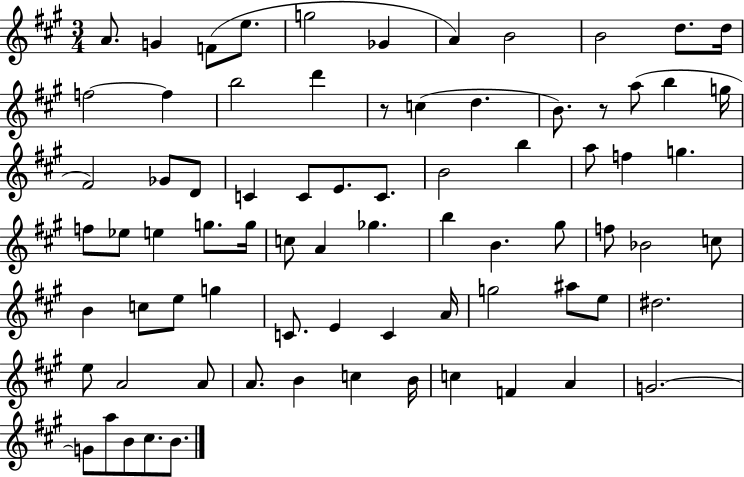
{
  \clef treble
  \numericTimeSignature
  \time 3/4
  \key a \major
  a'8. g'4 f'8( e''8. | g''2 ges'4 | a'4) b'2 | b'2 d''8. d''16 | \break f''2~ f''4 | b''2 d'''4 | r8 c''4( d''4. | b'8.) r8 a''8( b''4 g''16 | \break fis'2) ges'8 d'8 | c'4 c'8 e'8. c'8. | b'2 b''4 | a''8 f''4 g''4. | \break f''8 ees''8 e''4 g''8. g''16 | c''8 a'4 ges''4. | b''4 b'4. gis''8 | f''8 bes'2 c''8 | \break b'4 c''8 e''8 g''4 | c'8. e'4 c'4 a'16 | g''2 ais''8 e''8 | dis''2. | \break e''8 a'2 a'8 | a'8. b'4 c''4 b'16 | c''4 f'4 a'4 | g'2.~ | \break g'8 a''8 b'8 cis''8. b'8. | \bar "|."
}